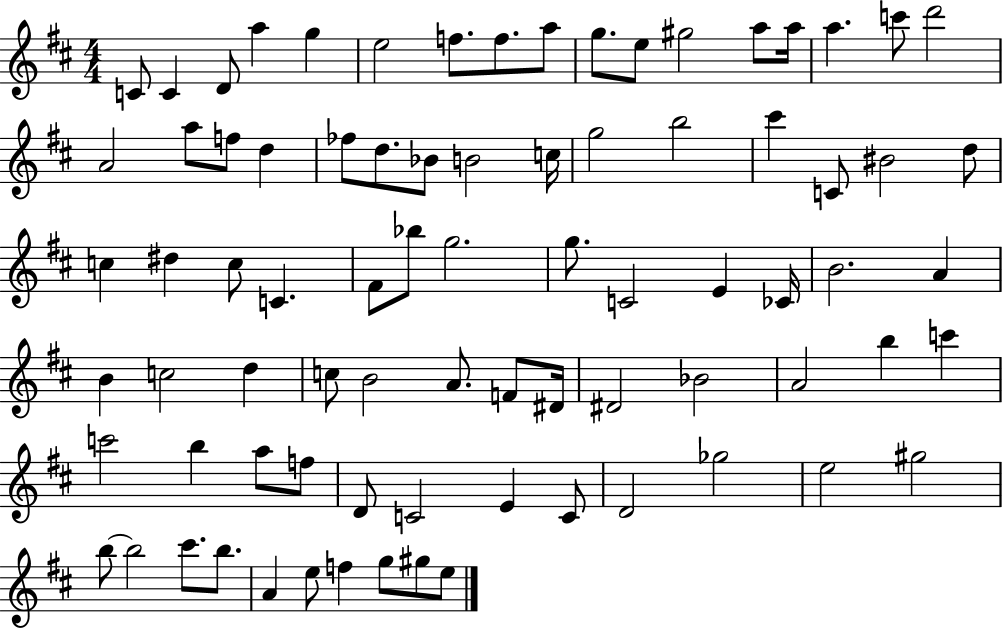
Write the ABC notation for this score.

X:1
T:
M:4/4
L:1/8
K:D
=C =C2 D a2 g2 | e4 =f3/2 =f3/2 a | g3/2 e ^g4 a a/2 | a3 =c' d'4 |
A4 a =f d2 | _f d3/2 _B =B4 =c/2 | g4 b4 | c'2 =C ^B4 d |
=c2 ^d2 =c =C3 | F _b g6 | g3/2 =C4 E2 _C/2 | B6 A2 |
B2 =c4 d2 | =c B4 A3/2 =F ^D/2 | ^D4 _B4 | A4 b2 =c'2 |
=c'4 b2 a =f | D =C4 E2 =C | D4 _g4 | e4 ^g4 |
b- b4 c'3/2 b3/2 | A2 e =f2 g ^g e |]